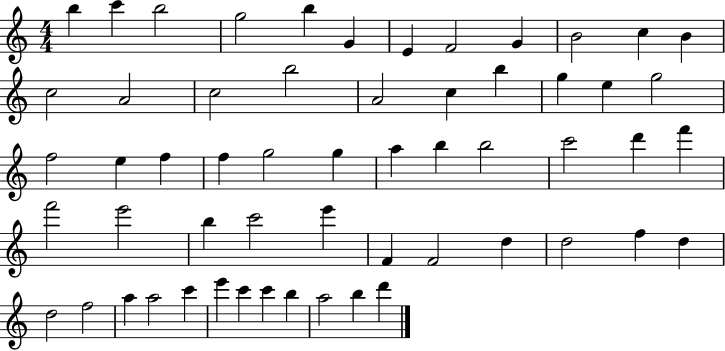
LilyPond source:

{
  \clef treble
  \numericTimeSignature
  \time 4/4
  \key c \major
  b''4 c'''4 b''2 | g''2 b''4 g'4 | e'4 f'2 g'4 | b'2 c''4 b'4 | \break c''2 a'2 | c''2 b''2 | a'2 c''4 b''4 | g''4 e''4 g''2 | \break f''2 e''4 f''4 | f''4 g''2 g''4 | a''4 b''4 b''2 | c'''2 d'''4 f'''4 | \break f'''2 e'''2 | b''4 c'''2 e'''4 | f'4 f'2 d''4 | d''2 f''4 d''4 | \break d''2 f''2 | a''4 a''2 c'''4 | e'''4 c'''4 c'''4 b''4 | a''2 b''4 d'''4 | \break \bar "|."
}